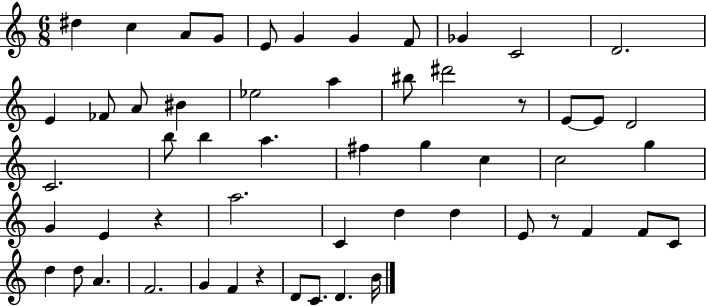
{
  \clef treble
  \numericTimeSignature
  \time 6/8
  \key c \major
  dis''4 c''4 a'8 g'8 | e'8 g'4 g'4 f'8 | ges'4 c'2 | d'2. | \break e'4 fes'8 a'8 bis'4 | ees''2 a''4 | bis''8 dis'''2 r8 | e'8~ e'8 d'2 | \break c'2. | b''8 b''4 a''4. | fis''4 g''4 c''4 | c''2 g''4 | \break g'4 e'4 r4 | a''2. | c'4 d''4 d''4 | e'8 r8 f'4 f'8 c'8 | \break d''4 d''8 a'4. | f'2. | g'4 f'4 r4 | d'8 c'8. d'4. b'16 | \break \bar "|."
}